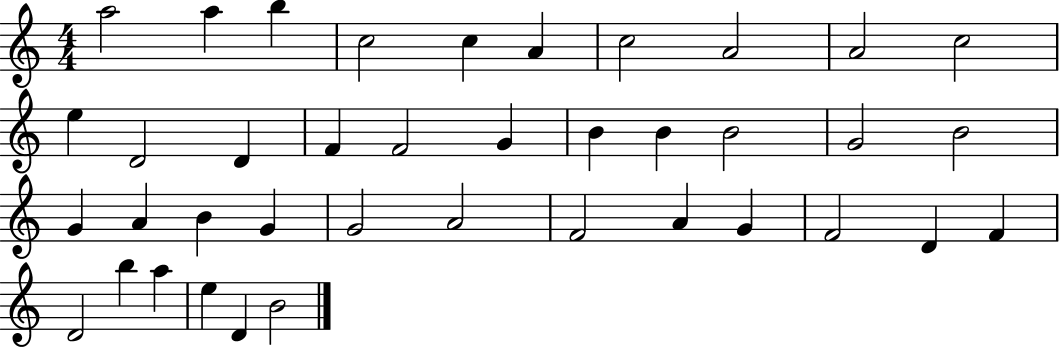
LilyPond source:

{
  \clef treble
  \numericTimeSignature
  \time 4/4
  \key c \major
  a''2 a''4 b''4 | c''2 c''4 a'4 | c''2 a'2 | a'2 c''2 | \break e''4 d'2 d'4 | f'4 f'2 g'4 | b'4 b'4 b'2 | g'2 b'2 | \break g'4 a'4 b'4 g'4 | g'2 a'2 | f'2 a'4 g'4 | f'2 d'4 f'4 | \break d'2 b''4 a''4 | e''4 d'4 b'2 | \bar "|."
}